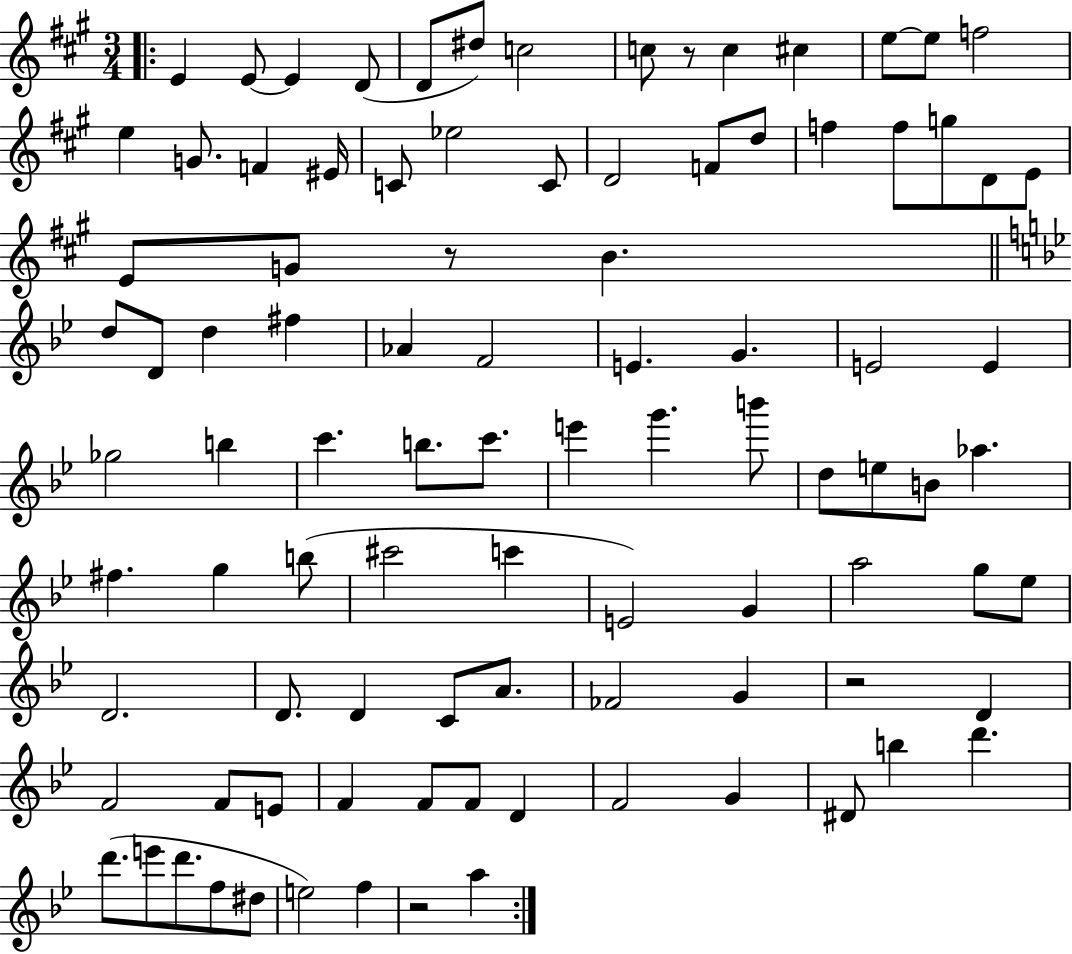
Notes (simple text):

E4/q E4/e E4/q D4/e D4/e D#5/e C5/h C5/e R/e C5/q C#5/q E5/e E5/e F5/h E5/q G4/e. F4/q E#4/s C4/e Eb5/h C4/e D4/h F4/e D5/e F5/q F5/e G5/e D4/e E4/e E4/e G4/e R/e B4/q. D5/e D4/e D5/q F#5/q Ab4/q F4/h E4/q. G4/q. E4/h E4/q Gb5/h B5/q C6/q. B5/e. C6/e. E6/q G6/q. B6/e D5/e E5/e B4/e Ab5/q. F#5/q. G5/q B5/e C#6/h C6/q E4/h G4/q A5/h G5/e Eb5/e D4/h. D4/e. D4/q C4/e A4/e. Fb4/h G4/q R/h D4/q F4/h F4/e E4/e F4/q F4/e F4/e D4/q F4/h G4/q D#4/e B5/q D6/q. D6/e. E6/e D6/e. F5/e D#5/e E5/h F5/q R/h A5/q